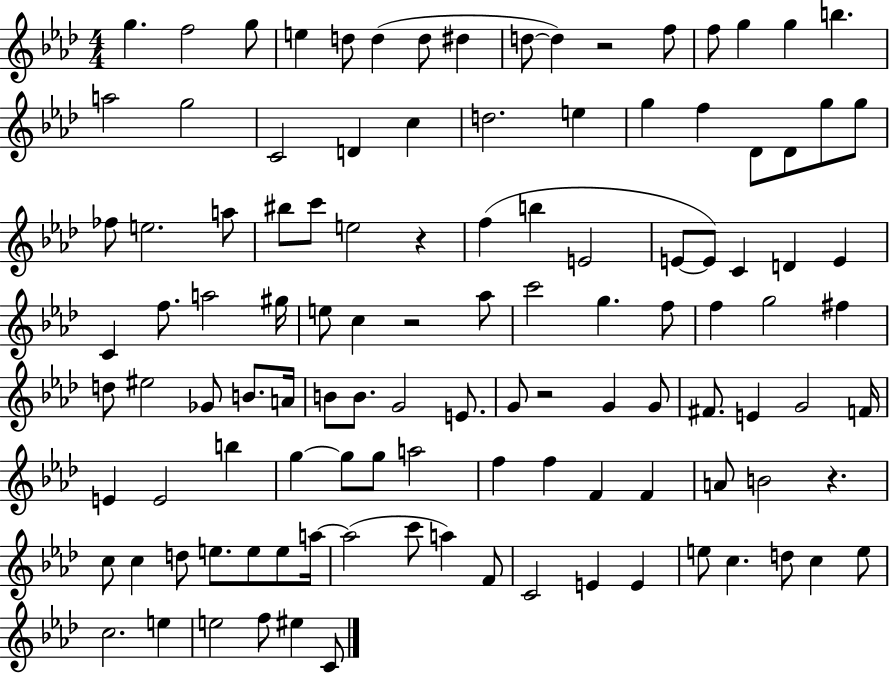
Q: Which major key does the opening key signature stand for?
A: Ab major